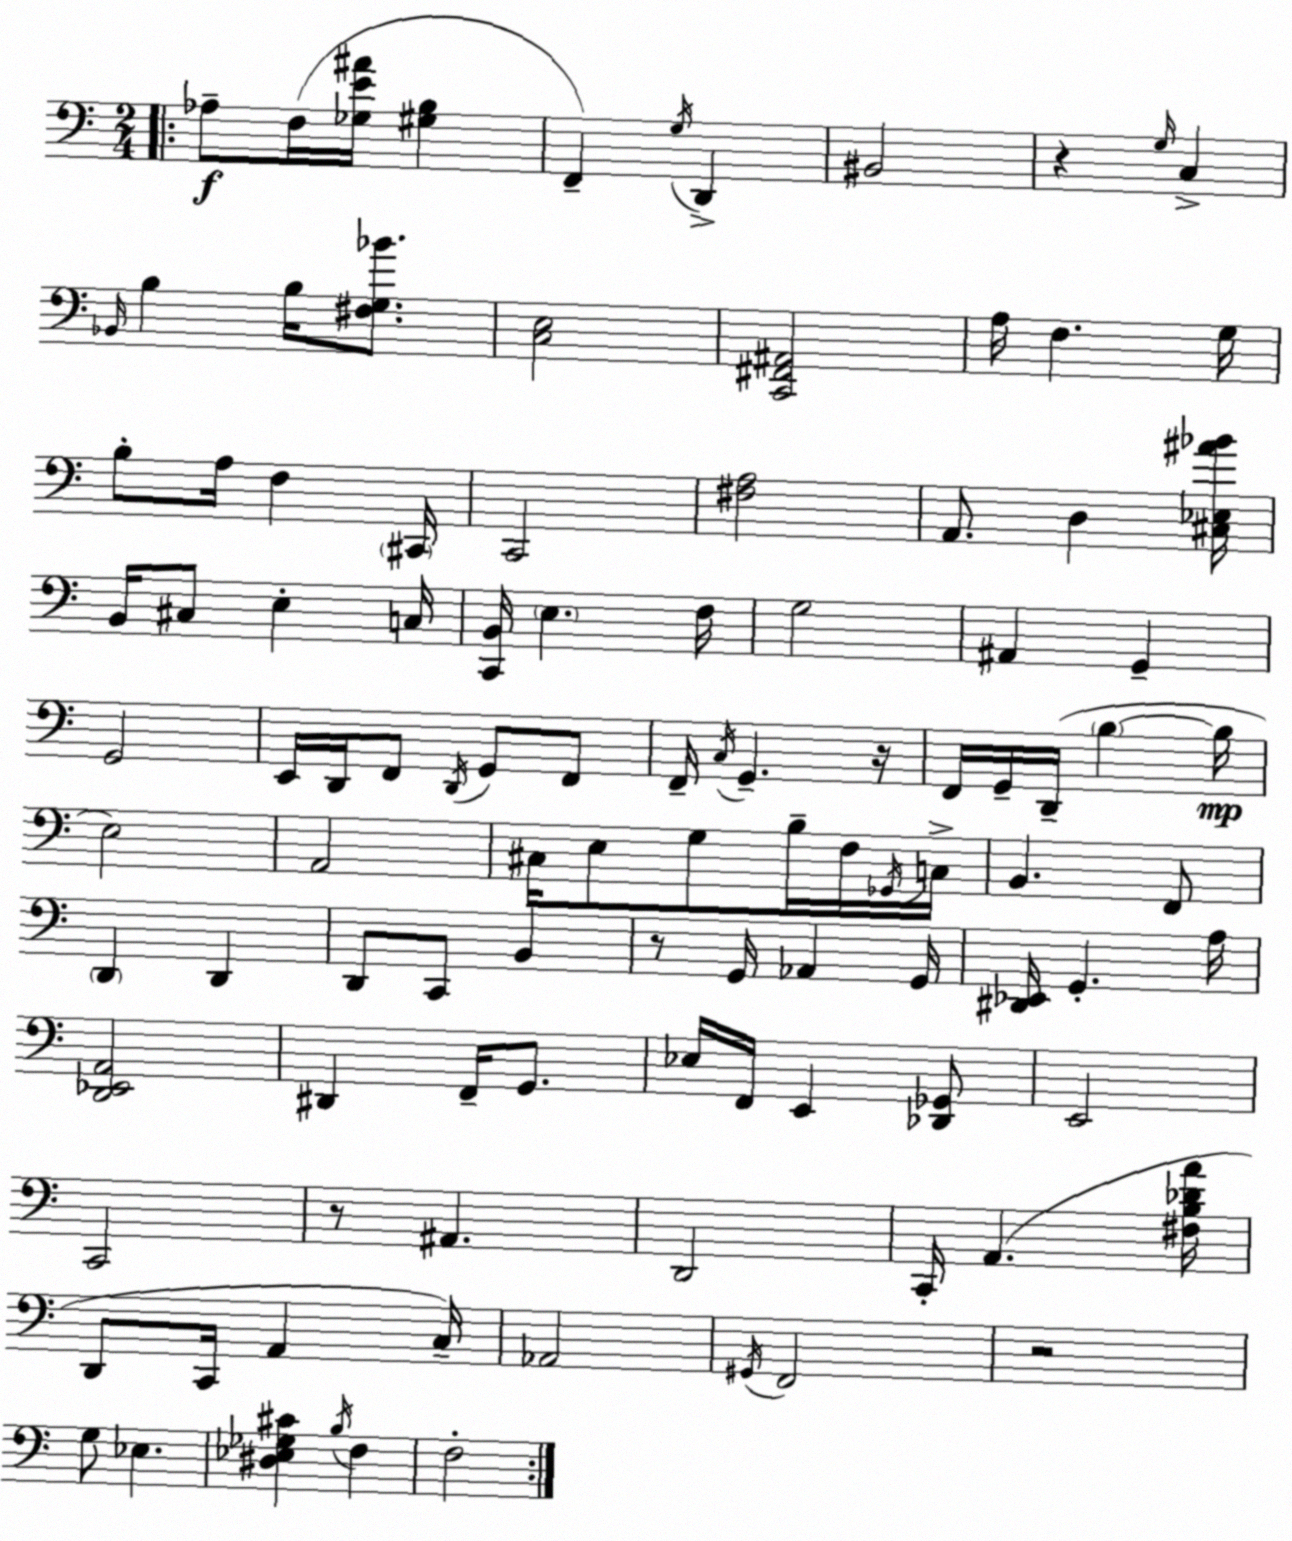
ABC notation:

X:1
T:
M:2/4
L:1/8
K:C clef=bass
|: !f!!tenuto!_A, (F,/2 [_G,E^A]/2 [^G,B,]2 | !tenuto!F,,2) {/G,/2} !accent!D,,2 | ^B,,4 | z2 {G,/2} !accent!C,2 |
{_B,,/2} =B,2 =B,/2 [^F,G,_B]3/2 | [C,E,]4 | [C,,^F,,^A,,]4 | A,/2 F,3 G,/2 |
.B, A,/2 F,2 ^C,,/2 | C,,4 | [^F,A,]4 | A,,3/2 D,2 [^C,_E,^A_B]/2 |
B,,/2 ^C, .E,2 =C,/2 | [C,,B,,]/2 E,3 F,/2 | G,4 | ^A,,2 !tenuto!G,,2 |
G,,4 | E,,/2 D,,/2 F,, {/D,,/2} G,, F,, | !tenuto!F,,/2 {/C,/2} !tenuto!G,,3 z/2 | F,,/2 !tenuto!G,,/2 (!tenuto!D,,/2 B,2- !mp!B,/2 |
E,4) | A,,4 | ^C,/2 E, G, !tenuto!B,/2 F,/2 {/_G,,/2} !accent!=C,/2 | B,,3 F,, |
D,,2 D,,2 | D,, C,, B,,2 | z G,,/2 _A,,2 G,,/2 | [^D,,_E,,]/2 .G,,3 A,/2 |
[D,,_E,,A,,]4 | ^D,,2 !tenuto!F,,/2 G,,3/2 | _E,/2 F,,/2 =E,,2 [_D,,_G,,] | E,,4 |
C,,4 | z ^A,,3 | D,,4 | .C,,/2 (A,,3 [^F,B,_DA]/2 |
D,, C,,/2 A,,2 !tenuto!C,/2) | _A,,4 | {/^G,,/2} F,,4 | z4 |
G, _E,3 | [^D,_E,_G,^C]2 {/B,/2} F,2 | .F,4 :|